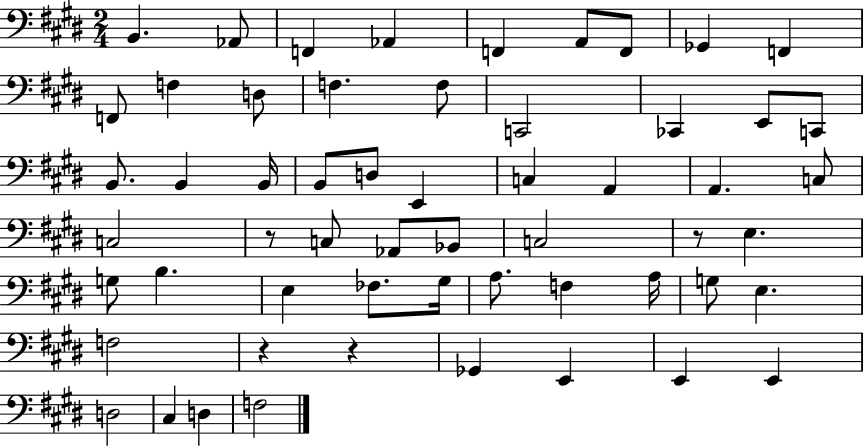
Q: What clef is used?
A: bass